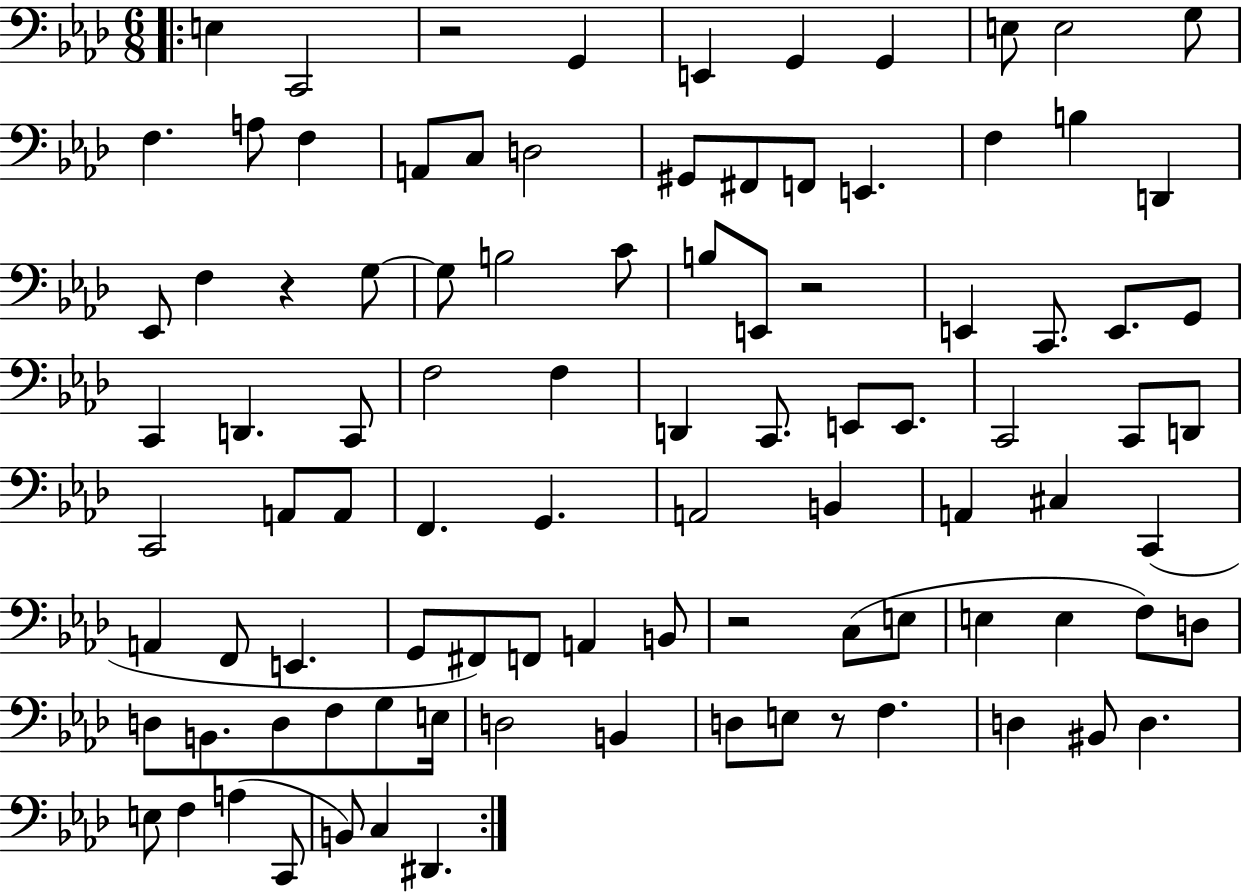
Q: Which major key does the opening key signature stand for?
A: Ab major